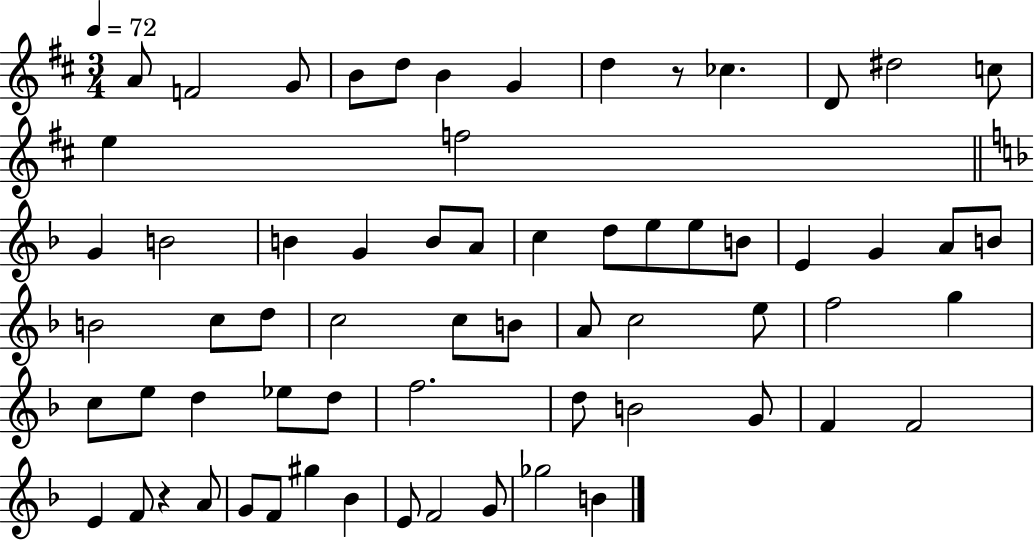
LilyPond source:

{
  \clef treble
  \numericTimeSignature
  \time 3/4
  \key d \major
  \tempo 4 = 72
  a'8 f'2 g'8 | b'8 d''8 b'4 g'4 | d''4 r8 ces''4. | d'8 dis''2 c''8 | \break e''4 f''2 | \bar "||" \break \key f \major g'4 b'2 | b'4 g'4 b'8 a'8 | c''4 d''8 e''8 e''8 b'8 | e'4 g'4 a'8 b'8 | \break b'2 c''8 d''8 | c''2 c''8 b'8 | a'8 c''2 e''8 | f''2 g''4 | \break c''8 e''8 d''4 ees''8 d''8 | f''2. | d''8 b'2 g'8 | f'4 f'2 | \break e'4 f'8 r4 a'8 | g'8 f'8 gis''4 bes'4 | e'8 f'2 g'8 | ges''2 b'4 | \break \bar "|."
}